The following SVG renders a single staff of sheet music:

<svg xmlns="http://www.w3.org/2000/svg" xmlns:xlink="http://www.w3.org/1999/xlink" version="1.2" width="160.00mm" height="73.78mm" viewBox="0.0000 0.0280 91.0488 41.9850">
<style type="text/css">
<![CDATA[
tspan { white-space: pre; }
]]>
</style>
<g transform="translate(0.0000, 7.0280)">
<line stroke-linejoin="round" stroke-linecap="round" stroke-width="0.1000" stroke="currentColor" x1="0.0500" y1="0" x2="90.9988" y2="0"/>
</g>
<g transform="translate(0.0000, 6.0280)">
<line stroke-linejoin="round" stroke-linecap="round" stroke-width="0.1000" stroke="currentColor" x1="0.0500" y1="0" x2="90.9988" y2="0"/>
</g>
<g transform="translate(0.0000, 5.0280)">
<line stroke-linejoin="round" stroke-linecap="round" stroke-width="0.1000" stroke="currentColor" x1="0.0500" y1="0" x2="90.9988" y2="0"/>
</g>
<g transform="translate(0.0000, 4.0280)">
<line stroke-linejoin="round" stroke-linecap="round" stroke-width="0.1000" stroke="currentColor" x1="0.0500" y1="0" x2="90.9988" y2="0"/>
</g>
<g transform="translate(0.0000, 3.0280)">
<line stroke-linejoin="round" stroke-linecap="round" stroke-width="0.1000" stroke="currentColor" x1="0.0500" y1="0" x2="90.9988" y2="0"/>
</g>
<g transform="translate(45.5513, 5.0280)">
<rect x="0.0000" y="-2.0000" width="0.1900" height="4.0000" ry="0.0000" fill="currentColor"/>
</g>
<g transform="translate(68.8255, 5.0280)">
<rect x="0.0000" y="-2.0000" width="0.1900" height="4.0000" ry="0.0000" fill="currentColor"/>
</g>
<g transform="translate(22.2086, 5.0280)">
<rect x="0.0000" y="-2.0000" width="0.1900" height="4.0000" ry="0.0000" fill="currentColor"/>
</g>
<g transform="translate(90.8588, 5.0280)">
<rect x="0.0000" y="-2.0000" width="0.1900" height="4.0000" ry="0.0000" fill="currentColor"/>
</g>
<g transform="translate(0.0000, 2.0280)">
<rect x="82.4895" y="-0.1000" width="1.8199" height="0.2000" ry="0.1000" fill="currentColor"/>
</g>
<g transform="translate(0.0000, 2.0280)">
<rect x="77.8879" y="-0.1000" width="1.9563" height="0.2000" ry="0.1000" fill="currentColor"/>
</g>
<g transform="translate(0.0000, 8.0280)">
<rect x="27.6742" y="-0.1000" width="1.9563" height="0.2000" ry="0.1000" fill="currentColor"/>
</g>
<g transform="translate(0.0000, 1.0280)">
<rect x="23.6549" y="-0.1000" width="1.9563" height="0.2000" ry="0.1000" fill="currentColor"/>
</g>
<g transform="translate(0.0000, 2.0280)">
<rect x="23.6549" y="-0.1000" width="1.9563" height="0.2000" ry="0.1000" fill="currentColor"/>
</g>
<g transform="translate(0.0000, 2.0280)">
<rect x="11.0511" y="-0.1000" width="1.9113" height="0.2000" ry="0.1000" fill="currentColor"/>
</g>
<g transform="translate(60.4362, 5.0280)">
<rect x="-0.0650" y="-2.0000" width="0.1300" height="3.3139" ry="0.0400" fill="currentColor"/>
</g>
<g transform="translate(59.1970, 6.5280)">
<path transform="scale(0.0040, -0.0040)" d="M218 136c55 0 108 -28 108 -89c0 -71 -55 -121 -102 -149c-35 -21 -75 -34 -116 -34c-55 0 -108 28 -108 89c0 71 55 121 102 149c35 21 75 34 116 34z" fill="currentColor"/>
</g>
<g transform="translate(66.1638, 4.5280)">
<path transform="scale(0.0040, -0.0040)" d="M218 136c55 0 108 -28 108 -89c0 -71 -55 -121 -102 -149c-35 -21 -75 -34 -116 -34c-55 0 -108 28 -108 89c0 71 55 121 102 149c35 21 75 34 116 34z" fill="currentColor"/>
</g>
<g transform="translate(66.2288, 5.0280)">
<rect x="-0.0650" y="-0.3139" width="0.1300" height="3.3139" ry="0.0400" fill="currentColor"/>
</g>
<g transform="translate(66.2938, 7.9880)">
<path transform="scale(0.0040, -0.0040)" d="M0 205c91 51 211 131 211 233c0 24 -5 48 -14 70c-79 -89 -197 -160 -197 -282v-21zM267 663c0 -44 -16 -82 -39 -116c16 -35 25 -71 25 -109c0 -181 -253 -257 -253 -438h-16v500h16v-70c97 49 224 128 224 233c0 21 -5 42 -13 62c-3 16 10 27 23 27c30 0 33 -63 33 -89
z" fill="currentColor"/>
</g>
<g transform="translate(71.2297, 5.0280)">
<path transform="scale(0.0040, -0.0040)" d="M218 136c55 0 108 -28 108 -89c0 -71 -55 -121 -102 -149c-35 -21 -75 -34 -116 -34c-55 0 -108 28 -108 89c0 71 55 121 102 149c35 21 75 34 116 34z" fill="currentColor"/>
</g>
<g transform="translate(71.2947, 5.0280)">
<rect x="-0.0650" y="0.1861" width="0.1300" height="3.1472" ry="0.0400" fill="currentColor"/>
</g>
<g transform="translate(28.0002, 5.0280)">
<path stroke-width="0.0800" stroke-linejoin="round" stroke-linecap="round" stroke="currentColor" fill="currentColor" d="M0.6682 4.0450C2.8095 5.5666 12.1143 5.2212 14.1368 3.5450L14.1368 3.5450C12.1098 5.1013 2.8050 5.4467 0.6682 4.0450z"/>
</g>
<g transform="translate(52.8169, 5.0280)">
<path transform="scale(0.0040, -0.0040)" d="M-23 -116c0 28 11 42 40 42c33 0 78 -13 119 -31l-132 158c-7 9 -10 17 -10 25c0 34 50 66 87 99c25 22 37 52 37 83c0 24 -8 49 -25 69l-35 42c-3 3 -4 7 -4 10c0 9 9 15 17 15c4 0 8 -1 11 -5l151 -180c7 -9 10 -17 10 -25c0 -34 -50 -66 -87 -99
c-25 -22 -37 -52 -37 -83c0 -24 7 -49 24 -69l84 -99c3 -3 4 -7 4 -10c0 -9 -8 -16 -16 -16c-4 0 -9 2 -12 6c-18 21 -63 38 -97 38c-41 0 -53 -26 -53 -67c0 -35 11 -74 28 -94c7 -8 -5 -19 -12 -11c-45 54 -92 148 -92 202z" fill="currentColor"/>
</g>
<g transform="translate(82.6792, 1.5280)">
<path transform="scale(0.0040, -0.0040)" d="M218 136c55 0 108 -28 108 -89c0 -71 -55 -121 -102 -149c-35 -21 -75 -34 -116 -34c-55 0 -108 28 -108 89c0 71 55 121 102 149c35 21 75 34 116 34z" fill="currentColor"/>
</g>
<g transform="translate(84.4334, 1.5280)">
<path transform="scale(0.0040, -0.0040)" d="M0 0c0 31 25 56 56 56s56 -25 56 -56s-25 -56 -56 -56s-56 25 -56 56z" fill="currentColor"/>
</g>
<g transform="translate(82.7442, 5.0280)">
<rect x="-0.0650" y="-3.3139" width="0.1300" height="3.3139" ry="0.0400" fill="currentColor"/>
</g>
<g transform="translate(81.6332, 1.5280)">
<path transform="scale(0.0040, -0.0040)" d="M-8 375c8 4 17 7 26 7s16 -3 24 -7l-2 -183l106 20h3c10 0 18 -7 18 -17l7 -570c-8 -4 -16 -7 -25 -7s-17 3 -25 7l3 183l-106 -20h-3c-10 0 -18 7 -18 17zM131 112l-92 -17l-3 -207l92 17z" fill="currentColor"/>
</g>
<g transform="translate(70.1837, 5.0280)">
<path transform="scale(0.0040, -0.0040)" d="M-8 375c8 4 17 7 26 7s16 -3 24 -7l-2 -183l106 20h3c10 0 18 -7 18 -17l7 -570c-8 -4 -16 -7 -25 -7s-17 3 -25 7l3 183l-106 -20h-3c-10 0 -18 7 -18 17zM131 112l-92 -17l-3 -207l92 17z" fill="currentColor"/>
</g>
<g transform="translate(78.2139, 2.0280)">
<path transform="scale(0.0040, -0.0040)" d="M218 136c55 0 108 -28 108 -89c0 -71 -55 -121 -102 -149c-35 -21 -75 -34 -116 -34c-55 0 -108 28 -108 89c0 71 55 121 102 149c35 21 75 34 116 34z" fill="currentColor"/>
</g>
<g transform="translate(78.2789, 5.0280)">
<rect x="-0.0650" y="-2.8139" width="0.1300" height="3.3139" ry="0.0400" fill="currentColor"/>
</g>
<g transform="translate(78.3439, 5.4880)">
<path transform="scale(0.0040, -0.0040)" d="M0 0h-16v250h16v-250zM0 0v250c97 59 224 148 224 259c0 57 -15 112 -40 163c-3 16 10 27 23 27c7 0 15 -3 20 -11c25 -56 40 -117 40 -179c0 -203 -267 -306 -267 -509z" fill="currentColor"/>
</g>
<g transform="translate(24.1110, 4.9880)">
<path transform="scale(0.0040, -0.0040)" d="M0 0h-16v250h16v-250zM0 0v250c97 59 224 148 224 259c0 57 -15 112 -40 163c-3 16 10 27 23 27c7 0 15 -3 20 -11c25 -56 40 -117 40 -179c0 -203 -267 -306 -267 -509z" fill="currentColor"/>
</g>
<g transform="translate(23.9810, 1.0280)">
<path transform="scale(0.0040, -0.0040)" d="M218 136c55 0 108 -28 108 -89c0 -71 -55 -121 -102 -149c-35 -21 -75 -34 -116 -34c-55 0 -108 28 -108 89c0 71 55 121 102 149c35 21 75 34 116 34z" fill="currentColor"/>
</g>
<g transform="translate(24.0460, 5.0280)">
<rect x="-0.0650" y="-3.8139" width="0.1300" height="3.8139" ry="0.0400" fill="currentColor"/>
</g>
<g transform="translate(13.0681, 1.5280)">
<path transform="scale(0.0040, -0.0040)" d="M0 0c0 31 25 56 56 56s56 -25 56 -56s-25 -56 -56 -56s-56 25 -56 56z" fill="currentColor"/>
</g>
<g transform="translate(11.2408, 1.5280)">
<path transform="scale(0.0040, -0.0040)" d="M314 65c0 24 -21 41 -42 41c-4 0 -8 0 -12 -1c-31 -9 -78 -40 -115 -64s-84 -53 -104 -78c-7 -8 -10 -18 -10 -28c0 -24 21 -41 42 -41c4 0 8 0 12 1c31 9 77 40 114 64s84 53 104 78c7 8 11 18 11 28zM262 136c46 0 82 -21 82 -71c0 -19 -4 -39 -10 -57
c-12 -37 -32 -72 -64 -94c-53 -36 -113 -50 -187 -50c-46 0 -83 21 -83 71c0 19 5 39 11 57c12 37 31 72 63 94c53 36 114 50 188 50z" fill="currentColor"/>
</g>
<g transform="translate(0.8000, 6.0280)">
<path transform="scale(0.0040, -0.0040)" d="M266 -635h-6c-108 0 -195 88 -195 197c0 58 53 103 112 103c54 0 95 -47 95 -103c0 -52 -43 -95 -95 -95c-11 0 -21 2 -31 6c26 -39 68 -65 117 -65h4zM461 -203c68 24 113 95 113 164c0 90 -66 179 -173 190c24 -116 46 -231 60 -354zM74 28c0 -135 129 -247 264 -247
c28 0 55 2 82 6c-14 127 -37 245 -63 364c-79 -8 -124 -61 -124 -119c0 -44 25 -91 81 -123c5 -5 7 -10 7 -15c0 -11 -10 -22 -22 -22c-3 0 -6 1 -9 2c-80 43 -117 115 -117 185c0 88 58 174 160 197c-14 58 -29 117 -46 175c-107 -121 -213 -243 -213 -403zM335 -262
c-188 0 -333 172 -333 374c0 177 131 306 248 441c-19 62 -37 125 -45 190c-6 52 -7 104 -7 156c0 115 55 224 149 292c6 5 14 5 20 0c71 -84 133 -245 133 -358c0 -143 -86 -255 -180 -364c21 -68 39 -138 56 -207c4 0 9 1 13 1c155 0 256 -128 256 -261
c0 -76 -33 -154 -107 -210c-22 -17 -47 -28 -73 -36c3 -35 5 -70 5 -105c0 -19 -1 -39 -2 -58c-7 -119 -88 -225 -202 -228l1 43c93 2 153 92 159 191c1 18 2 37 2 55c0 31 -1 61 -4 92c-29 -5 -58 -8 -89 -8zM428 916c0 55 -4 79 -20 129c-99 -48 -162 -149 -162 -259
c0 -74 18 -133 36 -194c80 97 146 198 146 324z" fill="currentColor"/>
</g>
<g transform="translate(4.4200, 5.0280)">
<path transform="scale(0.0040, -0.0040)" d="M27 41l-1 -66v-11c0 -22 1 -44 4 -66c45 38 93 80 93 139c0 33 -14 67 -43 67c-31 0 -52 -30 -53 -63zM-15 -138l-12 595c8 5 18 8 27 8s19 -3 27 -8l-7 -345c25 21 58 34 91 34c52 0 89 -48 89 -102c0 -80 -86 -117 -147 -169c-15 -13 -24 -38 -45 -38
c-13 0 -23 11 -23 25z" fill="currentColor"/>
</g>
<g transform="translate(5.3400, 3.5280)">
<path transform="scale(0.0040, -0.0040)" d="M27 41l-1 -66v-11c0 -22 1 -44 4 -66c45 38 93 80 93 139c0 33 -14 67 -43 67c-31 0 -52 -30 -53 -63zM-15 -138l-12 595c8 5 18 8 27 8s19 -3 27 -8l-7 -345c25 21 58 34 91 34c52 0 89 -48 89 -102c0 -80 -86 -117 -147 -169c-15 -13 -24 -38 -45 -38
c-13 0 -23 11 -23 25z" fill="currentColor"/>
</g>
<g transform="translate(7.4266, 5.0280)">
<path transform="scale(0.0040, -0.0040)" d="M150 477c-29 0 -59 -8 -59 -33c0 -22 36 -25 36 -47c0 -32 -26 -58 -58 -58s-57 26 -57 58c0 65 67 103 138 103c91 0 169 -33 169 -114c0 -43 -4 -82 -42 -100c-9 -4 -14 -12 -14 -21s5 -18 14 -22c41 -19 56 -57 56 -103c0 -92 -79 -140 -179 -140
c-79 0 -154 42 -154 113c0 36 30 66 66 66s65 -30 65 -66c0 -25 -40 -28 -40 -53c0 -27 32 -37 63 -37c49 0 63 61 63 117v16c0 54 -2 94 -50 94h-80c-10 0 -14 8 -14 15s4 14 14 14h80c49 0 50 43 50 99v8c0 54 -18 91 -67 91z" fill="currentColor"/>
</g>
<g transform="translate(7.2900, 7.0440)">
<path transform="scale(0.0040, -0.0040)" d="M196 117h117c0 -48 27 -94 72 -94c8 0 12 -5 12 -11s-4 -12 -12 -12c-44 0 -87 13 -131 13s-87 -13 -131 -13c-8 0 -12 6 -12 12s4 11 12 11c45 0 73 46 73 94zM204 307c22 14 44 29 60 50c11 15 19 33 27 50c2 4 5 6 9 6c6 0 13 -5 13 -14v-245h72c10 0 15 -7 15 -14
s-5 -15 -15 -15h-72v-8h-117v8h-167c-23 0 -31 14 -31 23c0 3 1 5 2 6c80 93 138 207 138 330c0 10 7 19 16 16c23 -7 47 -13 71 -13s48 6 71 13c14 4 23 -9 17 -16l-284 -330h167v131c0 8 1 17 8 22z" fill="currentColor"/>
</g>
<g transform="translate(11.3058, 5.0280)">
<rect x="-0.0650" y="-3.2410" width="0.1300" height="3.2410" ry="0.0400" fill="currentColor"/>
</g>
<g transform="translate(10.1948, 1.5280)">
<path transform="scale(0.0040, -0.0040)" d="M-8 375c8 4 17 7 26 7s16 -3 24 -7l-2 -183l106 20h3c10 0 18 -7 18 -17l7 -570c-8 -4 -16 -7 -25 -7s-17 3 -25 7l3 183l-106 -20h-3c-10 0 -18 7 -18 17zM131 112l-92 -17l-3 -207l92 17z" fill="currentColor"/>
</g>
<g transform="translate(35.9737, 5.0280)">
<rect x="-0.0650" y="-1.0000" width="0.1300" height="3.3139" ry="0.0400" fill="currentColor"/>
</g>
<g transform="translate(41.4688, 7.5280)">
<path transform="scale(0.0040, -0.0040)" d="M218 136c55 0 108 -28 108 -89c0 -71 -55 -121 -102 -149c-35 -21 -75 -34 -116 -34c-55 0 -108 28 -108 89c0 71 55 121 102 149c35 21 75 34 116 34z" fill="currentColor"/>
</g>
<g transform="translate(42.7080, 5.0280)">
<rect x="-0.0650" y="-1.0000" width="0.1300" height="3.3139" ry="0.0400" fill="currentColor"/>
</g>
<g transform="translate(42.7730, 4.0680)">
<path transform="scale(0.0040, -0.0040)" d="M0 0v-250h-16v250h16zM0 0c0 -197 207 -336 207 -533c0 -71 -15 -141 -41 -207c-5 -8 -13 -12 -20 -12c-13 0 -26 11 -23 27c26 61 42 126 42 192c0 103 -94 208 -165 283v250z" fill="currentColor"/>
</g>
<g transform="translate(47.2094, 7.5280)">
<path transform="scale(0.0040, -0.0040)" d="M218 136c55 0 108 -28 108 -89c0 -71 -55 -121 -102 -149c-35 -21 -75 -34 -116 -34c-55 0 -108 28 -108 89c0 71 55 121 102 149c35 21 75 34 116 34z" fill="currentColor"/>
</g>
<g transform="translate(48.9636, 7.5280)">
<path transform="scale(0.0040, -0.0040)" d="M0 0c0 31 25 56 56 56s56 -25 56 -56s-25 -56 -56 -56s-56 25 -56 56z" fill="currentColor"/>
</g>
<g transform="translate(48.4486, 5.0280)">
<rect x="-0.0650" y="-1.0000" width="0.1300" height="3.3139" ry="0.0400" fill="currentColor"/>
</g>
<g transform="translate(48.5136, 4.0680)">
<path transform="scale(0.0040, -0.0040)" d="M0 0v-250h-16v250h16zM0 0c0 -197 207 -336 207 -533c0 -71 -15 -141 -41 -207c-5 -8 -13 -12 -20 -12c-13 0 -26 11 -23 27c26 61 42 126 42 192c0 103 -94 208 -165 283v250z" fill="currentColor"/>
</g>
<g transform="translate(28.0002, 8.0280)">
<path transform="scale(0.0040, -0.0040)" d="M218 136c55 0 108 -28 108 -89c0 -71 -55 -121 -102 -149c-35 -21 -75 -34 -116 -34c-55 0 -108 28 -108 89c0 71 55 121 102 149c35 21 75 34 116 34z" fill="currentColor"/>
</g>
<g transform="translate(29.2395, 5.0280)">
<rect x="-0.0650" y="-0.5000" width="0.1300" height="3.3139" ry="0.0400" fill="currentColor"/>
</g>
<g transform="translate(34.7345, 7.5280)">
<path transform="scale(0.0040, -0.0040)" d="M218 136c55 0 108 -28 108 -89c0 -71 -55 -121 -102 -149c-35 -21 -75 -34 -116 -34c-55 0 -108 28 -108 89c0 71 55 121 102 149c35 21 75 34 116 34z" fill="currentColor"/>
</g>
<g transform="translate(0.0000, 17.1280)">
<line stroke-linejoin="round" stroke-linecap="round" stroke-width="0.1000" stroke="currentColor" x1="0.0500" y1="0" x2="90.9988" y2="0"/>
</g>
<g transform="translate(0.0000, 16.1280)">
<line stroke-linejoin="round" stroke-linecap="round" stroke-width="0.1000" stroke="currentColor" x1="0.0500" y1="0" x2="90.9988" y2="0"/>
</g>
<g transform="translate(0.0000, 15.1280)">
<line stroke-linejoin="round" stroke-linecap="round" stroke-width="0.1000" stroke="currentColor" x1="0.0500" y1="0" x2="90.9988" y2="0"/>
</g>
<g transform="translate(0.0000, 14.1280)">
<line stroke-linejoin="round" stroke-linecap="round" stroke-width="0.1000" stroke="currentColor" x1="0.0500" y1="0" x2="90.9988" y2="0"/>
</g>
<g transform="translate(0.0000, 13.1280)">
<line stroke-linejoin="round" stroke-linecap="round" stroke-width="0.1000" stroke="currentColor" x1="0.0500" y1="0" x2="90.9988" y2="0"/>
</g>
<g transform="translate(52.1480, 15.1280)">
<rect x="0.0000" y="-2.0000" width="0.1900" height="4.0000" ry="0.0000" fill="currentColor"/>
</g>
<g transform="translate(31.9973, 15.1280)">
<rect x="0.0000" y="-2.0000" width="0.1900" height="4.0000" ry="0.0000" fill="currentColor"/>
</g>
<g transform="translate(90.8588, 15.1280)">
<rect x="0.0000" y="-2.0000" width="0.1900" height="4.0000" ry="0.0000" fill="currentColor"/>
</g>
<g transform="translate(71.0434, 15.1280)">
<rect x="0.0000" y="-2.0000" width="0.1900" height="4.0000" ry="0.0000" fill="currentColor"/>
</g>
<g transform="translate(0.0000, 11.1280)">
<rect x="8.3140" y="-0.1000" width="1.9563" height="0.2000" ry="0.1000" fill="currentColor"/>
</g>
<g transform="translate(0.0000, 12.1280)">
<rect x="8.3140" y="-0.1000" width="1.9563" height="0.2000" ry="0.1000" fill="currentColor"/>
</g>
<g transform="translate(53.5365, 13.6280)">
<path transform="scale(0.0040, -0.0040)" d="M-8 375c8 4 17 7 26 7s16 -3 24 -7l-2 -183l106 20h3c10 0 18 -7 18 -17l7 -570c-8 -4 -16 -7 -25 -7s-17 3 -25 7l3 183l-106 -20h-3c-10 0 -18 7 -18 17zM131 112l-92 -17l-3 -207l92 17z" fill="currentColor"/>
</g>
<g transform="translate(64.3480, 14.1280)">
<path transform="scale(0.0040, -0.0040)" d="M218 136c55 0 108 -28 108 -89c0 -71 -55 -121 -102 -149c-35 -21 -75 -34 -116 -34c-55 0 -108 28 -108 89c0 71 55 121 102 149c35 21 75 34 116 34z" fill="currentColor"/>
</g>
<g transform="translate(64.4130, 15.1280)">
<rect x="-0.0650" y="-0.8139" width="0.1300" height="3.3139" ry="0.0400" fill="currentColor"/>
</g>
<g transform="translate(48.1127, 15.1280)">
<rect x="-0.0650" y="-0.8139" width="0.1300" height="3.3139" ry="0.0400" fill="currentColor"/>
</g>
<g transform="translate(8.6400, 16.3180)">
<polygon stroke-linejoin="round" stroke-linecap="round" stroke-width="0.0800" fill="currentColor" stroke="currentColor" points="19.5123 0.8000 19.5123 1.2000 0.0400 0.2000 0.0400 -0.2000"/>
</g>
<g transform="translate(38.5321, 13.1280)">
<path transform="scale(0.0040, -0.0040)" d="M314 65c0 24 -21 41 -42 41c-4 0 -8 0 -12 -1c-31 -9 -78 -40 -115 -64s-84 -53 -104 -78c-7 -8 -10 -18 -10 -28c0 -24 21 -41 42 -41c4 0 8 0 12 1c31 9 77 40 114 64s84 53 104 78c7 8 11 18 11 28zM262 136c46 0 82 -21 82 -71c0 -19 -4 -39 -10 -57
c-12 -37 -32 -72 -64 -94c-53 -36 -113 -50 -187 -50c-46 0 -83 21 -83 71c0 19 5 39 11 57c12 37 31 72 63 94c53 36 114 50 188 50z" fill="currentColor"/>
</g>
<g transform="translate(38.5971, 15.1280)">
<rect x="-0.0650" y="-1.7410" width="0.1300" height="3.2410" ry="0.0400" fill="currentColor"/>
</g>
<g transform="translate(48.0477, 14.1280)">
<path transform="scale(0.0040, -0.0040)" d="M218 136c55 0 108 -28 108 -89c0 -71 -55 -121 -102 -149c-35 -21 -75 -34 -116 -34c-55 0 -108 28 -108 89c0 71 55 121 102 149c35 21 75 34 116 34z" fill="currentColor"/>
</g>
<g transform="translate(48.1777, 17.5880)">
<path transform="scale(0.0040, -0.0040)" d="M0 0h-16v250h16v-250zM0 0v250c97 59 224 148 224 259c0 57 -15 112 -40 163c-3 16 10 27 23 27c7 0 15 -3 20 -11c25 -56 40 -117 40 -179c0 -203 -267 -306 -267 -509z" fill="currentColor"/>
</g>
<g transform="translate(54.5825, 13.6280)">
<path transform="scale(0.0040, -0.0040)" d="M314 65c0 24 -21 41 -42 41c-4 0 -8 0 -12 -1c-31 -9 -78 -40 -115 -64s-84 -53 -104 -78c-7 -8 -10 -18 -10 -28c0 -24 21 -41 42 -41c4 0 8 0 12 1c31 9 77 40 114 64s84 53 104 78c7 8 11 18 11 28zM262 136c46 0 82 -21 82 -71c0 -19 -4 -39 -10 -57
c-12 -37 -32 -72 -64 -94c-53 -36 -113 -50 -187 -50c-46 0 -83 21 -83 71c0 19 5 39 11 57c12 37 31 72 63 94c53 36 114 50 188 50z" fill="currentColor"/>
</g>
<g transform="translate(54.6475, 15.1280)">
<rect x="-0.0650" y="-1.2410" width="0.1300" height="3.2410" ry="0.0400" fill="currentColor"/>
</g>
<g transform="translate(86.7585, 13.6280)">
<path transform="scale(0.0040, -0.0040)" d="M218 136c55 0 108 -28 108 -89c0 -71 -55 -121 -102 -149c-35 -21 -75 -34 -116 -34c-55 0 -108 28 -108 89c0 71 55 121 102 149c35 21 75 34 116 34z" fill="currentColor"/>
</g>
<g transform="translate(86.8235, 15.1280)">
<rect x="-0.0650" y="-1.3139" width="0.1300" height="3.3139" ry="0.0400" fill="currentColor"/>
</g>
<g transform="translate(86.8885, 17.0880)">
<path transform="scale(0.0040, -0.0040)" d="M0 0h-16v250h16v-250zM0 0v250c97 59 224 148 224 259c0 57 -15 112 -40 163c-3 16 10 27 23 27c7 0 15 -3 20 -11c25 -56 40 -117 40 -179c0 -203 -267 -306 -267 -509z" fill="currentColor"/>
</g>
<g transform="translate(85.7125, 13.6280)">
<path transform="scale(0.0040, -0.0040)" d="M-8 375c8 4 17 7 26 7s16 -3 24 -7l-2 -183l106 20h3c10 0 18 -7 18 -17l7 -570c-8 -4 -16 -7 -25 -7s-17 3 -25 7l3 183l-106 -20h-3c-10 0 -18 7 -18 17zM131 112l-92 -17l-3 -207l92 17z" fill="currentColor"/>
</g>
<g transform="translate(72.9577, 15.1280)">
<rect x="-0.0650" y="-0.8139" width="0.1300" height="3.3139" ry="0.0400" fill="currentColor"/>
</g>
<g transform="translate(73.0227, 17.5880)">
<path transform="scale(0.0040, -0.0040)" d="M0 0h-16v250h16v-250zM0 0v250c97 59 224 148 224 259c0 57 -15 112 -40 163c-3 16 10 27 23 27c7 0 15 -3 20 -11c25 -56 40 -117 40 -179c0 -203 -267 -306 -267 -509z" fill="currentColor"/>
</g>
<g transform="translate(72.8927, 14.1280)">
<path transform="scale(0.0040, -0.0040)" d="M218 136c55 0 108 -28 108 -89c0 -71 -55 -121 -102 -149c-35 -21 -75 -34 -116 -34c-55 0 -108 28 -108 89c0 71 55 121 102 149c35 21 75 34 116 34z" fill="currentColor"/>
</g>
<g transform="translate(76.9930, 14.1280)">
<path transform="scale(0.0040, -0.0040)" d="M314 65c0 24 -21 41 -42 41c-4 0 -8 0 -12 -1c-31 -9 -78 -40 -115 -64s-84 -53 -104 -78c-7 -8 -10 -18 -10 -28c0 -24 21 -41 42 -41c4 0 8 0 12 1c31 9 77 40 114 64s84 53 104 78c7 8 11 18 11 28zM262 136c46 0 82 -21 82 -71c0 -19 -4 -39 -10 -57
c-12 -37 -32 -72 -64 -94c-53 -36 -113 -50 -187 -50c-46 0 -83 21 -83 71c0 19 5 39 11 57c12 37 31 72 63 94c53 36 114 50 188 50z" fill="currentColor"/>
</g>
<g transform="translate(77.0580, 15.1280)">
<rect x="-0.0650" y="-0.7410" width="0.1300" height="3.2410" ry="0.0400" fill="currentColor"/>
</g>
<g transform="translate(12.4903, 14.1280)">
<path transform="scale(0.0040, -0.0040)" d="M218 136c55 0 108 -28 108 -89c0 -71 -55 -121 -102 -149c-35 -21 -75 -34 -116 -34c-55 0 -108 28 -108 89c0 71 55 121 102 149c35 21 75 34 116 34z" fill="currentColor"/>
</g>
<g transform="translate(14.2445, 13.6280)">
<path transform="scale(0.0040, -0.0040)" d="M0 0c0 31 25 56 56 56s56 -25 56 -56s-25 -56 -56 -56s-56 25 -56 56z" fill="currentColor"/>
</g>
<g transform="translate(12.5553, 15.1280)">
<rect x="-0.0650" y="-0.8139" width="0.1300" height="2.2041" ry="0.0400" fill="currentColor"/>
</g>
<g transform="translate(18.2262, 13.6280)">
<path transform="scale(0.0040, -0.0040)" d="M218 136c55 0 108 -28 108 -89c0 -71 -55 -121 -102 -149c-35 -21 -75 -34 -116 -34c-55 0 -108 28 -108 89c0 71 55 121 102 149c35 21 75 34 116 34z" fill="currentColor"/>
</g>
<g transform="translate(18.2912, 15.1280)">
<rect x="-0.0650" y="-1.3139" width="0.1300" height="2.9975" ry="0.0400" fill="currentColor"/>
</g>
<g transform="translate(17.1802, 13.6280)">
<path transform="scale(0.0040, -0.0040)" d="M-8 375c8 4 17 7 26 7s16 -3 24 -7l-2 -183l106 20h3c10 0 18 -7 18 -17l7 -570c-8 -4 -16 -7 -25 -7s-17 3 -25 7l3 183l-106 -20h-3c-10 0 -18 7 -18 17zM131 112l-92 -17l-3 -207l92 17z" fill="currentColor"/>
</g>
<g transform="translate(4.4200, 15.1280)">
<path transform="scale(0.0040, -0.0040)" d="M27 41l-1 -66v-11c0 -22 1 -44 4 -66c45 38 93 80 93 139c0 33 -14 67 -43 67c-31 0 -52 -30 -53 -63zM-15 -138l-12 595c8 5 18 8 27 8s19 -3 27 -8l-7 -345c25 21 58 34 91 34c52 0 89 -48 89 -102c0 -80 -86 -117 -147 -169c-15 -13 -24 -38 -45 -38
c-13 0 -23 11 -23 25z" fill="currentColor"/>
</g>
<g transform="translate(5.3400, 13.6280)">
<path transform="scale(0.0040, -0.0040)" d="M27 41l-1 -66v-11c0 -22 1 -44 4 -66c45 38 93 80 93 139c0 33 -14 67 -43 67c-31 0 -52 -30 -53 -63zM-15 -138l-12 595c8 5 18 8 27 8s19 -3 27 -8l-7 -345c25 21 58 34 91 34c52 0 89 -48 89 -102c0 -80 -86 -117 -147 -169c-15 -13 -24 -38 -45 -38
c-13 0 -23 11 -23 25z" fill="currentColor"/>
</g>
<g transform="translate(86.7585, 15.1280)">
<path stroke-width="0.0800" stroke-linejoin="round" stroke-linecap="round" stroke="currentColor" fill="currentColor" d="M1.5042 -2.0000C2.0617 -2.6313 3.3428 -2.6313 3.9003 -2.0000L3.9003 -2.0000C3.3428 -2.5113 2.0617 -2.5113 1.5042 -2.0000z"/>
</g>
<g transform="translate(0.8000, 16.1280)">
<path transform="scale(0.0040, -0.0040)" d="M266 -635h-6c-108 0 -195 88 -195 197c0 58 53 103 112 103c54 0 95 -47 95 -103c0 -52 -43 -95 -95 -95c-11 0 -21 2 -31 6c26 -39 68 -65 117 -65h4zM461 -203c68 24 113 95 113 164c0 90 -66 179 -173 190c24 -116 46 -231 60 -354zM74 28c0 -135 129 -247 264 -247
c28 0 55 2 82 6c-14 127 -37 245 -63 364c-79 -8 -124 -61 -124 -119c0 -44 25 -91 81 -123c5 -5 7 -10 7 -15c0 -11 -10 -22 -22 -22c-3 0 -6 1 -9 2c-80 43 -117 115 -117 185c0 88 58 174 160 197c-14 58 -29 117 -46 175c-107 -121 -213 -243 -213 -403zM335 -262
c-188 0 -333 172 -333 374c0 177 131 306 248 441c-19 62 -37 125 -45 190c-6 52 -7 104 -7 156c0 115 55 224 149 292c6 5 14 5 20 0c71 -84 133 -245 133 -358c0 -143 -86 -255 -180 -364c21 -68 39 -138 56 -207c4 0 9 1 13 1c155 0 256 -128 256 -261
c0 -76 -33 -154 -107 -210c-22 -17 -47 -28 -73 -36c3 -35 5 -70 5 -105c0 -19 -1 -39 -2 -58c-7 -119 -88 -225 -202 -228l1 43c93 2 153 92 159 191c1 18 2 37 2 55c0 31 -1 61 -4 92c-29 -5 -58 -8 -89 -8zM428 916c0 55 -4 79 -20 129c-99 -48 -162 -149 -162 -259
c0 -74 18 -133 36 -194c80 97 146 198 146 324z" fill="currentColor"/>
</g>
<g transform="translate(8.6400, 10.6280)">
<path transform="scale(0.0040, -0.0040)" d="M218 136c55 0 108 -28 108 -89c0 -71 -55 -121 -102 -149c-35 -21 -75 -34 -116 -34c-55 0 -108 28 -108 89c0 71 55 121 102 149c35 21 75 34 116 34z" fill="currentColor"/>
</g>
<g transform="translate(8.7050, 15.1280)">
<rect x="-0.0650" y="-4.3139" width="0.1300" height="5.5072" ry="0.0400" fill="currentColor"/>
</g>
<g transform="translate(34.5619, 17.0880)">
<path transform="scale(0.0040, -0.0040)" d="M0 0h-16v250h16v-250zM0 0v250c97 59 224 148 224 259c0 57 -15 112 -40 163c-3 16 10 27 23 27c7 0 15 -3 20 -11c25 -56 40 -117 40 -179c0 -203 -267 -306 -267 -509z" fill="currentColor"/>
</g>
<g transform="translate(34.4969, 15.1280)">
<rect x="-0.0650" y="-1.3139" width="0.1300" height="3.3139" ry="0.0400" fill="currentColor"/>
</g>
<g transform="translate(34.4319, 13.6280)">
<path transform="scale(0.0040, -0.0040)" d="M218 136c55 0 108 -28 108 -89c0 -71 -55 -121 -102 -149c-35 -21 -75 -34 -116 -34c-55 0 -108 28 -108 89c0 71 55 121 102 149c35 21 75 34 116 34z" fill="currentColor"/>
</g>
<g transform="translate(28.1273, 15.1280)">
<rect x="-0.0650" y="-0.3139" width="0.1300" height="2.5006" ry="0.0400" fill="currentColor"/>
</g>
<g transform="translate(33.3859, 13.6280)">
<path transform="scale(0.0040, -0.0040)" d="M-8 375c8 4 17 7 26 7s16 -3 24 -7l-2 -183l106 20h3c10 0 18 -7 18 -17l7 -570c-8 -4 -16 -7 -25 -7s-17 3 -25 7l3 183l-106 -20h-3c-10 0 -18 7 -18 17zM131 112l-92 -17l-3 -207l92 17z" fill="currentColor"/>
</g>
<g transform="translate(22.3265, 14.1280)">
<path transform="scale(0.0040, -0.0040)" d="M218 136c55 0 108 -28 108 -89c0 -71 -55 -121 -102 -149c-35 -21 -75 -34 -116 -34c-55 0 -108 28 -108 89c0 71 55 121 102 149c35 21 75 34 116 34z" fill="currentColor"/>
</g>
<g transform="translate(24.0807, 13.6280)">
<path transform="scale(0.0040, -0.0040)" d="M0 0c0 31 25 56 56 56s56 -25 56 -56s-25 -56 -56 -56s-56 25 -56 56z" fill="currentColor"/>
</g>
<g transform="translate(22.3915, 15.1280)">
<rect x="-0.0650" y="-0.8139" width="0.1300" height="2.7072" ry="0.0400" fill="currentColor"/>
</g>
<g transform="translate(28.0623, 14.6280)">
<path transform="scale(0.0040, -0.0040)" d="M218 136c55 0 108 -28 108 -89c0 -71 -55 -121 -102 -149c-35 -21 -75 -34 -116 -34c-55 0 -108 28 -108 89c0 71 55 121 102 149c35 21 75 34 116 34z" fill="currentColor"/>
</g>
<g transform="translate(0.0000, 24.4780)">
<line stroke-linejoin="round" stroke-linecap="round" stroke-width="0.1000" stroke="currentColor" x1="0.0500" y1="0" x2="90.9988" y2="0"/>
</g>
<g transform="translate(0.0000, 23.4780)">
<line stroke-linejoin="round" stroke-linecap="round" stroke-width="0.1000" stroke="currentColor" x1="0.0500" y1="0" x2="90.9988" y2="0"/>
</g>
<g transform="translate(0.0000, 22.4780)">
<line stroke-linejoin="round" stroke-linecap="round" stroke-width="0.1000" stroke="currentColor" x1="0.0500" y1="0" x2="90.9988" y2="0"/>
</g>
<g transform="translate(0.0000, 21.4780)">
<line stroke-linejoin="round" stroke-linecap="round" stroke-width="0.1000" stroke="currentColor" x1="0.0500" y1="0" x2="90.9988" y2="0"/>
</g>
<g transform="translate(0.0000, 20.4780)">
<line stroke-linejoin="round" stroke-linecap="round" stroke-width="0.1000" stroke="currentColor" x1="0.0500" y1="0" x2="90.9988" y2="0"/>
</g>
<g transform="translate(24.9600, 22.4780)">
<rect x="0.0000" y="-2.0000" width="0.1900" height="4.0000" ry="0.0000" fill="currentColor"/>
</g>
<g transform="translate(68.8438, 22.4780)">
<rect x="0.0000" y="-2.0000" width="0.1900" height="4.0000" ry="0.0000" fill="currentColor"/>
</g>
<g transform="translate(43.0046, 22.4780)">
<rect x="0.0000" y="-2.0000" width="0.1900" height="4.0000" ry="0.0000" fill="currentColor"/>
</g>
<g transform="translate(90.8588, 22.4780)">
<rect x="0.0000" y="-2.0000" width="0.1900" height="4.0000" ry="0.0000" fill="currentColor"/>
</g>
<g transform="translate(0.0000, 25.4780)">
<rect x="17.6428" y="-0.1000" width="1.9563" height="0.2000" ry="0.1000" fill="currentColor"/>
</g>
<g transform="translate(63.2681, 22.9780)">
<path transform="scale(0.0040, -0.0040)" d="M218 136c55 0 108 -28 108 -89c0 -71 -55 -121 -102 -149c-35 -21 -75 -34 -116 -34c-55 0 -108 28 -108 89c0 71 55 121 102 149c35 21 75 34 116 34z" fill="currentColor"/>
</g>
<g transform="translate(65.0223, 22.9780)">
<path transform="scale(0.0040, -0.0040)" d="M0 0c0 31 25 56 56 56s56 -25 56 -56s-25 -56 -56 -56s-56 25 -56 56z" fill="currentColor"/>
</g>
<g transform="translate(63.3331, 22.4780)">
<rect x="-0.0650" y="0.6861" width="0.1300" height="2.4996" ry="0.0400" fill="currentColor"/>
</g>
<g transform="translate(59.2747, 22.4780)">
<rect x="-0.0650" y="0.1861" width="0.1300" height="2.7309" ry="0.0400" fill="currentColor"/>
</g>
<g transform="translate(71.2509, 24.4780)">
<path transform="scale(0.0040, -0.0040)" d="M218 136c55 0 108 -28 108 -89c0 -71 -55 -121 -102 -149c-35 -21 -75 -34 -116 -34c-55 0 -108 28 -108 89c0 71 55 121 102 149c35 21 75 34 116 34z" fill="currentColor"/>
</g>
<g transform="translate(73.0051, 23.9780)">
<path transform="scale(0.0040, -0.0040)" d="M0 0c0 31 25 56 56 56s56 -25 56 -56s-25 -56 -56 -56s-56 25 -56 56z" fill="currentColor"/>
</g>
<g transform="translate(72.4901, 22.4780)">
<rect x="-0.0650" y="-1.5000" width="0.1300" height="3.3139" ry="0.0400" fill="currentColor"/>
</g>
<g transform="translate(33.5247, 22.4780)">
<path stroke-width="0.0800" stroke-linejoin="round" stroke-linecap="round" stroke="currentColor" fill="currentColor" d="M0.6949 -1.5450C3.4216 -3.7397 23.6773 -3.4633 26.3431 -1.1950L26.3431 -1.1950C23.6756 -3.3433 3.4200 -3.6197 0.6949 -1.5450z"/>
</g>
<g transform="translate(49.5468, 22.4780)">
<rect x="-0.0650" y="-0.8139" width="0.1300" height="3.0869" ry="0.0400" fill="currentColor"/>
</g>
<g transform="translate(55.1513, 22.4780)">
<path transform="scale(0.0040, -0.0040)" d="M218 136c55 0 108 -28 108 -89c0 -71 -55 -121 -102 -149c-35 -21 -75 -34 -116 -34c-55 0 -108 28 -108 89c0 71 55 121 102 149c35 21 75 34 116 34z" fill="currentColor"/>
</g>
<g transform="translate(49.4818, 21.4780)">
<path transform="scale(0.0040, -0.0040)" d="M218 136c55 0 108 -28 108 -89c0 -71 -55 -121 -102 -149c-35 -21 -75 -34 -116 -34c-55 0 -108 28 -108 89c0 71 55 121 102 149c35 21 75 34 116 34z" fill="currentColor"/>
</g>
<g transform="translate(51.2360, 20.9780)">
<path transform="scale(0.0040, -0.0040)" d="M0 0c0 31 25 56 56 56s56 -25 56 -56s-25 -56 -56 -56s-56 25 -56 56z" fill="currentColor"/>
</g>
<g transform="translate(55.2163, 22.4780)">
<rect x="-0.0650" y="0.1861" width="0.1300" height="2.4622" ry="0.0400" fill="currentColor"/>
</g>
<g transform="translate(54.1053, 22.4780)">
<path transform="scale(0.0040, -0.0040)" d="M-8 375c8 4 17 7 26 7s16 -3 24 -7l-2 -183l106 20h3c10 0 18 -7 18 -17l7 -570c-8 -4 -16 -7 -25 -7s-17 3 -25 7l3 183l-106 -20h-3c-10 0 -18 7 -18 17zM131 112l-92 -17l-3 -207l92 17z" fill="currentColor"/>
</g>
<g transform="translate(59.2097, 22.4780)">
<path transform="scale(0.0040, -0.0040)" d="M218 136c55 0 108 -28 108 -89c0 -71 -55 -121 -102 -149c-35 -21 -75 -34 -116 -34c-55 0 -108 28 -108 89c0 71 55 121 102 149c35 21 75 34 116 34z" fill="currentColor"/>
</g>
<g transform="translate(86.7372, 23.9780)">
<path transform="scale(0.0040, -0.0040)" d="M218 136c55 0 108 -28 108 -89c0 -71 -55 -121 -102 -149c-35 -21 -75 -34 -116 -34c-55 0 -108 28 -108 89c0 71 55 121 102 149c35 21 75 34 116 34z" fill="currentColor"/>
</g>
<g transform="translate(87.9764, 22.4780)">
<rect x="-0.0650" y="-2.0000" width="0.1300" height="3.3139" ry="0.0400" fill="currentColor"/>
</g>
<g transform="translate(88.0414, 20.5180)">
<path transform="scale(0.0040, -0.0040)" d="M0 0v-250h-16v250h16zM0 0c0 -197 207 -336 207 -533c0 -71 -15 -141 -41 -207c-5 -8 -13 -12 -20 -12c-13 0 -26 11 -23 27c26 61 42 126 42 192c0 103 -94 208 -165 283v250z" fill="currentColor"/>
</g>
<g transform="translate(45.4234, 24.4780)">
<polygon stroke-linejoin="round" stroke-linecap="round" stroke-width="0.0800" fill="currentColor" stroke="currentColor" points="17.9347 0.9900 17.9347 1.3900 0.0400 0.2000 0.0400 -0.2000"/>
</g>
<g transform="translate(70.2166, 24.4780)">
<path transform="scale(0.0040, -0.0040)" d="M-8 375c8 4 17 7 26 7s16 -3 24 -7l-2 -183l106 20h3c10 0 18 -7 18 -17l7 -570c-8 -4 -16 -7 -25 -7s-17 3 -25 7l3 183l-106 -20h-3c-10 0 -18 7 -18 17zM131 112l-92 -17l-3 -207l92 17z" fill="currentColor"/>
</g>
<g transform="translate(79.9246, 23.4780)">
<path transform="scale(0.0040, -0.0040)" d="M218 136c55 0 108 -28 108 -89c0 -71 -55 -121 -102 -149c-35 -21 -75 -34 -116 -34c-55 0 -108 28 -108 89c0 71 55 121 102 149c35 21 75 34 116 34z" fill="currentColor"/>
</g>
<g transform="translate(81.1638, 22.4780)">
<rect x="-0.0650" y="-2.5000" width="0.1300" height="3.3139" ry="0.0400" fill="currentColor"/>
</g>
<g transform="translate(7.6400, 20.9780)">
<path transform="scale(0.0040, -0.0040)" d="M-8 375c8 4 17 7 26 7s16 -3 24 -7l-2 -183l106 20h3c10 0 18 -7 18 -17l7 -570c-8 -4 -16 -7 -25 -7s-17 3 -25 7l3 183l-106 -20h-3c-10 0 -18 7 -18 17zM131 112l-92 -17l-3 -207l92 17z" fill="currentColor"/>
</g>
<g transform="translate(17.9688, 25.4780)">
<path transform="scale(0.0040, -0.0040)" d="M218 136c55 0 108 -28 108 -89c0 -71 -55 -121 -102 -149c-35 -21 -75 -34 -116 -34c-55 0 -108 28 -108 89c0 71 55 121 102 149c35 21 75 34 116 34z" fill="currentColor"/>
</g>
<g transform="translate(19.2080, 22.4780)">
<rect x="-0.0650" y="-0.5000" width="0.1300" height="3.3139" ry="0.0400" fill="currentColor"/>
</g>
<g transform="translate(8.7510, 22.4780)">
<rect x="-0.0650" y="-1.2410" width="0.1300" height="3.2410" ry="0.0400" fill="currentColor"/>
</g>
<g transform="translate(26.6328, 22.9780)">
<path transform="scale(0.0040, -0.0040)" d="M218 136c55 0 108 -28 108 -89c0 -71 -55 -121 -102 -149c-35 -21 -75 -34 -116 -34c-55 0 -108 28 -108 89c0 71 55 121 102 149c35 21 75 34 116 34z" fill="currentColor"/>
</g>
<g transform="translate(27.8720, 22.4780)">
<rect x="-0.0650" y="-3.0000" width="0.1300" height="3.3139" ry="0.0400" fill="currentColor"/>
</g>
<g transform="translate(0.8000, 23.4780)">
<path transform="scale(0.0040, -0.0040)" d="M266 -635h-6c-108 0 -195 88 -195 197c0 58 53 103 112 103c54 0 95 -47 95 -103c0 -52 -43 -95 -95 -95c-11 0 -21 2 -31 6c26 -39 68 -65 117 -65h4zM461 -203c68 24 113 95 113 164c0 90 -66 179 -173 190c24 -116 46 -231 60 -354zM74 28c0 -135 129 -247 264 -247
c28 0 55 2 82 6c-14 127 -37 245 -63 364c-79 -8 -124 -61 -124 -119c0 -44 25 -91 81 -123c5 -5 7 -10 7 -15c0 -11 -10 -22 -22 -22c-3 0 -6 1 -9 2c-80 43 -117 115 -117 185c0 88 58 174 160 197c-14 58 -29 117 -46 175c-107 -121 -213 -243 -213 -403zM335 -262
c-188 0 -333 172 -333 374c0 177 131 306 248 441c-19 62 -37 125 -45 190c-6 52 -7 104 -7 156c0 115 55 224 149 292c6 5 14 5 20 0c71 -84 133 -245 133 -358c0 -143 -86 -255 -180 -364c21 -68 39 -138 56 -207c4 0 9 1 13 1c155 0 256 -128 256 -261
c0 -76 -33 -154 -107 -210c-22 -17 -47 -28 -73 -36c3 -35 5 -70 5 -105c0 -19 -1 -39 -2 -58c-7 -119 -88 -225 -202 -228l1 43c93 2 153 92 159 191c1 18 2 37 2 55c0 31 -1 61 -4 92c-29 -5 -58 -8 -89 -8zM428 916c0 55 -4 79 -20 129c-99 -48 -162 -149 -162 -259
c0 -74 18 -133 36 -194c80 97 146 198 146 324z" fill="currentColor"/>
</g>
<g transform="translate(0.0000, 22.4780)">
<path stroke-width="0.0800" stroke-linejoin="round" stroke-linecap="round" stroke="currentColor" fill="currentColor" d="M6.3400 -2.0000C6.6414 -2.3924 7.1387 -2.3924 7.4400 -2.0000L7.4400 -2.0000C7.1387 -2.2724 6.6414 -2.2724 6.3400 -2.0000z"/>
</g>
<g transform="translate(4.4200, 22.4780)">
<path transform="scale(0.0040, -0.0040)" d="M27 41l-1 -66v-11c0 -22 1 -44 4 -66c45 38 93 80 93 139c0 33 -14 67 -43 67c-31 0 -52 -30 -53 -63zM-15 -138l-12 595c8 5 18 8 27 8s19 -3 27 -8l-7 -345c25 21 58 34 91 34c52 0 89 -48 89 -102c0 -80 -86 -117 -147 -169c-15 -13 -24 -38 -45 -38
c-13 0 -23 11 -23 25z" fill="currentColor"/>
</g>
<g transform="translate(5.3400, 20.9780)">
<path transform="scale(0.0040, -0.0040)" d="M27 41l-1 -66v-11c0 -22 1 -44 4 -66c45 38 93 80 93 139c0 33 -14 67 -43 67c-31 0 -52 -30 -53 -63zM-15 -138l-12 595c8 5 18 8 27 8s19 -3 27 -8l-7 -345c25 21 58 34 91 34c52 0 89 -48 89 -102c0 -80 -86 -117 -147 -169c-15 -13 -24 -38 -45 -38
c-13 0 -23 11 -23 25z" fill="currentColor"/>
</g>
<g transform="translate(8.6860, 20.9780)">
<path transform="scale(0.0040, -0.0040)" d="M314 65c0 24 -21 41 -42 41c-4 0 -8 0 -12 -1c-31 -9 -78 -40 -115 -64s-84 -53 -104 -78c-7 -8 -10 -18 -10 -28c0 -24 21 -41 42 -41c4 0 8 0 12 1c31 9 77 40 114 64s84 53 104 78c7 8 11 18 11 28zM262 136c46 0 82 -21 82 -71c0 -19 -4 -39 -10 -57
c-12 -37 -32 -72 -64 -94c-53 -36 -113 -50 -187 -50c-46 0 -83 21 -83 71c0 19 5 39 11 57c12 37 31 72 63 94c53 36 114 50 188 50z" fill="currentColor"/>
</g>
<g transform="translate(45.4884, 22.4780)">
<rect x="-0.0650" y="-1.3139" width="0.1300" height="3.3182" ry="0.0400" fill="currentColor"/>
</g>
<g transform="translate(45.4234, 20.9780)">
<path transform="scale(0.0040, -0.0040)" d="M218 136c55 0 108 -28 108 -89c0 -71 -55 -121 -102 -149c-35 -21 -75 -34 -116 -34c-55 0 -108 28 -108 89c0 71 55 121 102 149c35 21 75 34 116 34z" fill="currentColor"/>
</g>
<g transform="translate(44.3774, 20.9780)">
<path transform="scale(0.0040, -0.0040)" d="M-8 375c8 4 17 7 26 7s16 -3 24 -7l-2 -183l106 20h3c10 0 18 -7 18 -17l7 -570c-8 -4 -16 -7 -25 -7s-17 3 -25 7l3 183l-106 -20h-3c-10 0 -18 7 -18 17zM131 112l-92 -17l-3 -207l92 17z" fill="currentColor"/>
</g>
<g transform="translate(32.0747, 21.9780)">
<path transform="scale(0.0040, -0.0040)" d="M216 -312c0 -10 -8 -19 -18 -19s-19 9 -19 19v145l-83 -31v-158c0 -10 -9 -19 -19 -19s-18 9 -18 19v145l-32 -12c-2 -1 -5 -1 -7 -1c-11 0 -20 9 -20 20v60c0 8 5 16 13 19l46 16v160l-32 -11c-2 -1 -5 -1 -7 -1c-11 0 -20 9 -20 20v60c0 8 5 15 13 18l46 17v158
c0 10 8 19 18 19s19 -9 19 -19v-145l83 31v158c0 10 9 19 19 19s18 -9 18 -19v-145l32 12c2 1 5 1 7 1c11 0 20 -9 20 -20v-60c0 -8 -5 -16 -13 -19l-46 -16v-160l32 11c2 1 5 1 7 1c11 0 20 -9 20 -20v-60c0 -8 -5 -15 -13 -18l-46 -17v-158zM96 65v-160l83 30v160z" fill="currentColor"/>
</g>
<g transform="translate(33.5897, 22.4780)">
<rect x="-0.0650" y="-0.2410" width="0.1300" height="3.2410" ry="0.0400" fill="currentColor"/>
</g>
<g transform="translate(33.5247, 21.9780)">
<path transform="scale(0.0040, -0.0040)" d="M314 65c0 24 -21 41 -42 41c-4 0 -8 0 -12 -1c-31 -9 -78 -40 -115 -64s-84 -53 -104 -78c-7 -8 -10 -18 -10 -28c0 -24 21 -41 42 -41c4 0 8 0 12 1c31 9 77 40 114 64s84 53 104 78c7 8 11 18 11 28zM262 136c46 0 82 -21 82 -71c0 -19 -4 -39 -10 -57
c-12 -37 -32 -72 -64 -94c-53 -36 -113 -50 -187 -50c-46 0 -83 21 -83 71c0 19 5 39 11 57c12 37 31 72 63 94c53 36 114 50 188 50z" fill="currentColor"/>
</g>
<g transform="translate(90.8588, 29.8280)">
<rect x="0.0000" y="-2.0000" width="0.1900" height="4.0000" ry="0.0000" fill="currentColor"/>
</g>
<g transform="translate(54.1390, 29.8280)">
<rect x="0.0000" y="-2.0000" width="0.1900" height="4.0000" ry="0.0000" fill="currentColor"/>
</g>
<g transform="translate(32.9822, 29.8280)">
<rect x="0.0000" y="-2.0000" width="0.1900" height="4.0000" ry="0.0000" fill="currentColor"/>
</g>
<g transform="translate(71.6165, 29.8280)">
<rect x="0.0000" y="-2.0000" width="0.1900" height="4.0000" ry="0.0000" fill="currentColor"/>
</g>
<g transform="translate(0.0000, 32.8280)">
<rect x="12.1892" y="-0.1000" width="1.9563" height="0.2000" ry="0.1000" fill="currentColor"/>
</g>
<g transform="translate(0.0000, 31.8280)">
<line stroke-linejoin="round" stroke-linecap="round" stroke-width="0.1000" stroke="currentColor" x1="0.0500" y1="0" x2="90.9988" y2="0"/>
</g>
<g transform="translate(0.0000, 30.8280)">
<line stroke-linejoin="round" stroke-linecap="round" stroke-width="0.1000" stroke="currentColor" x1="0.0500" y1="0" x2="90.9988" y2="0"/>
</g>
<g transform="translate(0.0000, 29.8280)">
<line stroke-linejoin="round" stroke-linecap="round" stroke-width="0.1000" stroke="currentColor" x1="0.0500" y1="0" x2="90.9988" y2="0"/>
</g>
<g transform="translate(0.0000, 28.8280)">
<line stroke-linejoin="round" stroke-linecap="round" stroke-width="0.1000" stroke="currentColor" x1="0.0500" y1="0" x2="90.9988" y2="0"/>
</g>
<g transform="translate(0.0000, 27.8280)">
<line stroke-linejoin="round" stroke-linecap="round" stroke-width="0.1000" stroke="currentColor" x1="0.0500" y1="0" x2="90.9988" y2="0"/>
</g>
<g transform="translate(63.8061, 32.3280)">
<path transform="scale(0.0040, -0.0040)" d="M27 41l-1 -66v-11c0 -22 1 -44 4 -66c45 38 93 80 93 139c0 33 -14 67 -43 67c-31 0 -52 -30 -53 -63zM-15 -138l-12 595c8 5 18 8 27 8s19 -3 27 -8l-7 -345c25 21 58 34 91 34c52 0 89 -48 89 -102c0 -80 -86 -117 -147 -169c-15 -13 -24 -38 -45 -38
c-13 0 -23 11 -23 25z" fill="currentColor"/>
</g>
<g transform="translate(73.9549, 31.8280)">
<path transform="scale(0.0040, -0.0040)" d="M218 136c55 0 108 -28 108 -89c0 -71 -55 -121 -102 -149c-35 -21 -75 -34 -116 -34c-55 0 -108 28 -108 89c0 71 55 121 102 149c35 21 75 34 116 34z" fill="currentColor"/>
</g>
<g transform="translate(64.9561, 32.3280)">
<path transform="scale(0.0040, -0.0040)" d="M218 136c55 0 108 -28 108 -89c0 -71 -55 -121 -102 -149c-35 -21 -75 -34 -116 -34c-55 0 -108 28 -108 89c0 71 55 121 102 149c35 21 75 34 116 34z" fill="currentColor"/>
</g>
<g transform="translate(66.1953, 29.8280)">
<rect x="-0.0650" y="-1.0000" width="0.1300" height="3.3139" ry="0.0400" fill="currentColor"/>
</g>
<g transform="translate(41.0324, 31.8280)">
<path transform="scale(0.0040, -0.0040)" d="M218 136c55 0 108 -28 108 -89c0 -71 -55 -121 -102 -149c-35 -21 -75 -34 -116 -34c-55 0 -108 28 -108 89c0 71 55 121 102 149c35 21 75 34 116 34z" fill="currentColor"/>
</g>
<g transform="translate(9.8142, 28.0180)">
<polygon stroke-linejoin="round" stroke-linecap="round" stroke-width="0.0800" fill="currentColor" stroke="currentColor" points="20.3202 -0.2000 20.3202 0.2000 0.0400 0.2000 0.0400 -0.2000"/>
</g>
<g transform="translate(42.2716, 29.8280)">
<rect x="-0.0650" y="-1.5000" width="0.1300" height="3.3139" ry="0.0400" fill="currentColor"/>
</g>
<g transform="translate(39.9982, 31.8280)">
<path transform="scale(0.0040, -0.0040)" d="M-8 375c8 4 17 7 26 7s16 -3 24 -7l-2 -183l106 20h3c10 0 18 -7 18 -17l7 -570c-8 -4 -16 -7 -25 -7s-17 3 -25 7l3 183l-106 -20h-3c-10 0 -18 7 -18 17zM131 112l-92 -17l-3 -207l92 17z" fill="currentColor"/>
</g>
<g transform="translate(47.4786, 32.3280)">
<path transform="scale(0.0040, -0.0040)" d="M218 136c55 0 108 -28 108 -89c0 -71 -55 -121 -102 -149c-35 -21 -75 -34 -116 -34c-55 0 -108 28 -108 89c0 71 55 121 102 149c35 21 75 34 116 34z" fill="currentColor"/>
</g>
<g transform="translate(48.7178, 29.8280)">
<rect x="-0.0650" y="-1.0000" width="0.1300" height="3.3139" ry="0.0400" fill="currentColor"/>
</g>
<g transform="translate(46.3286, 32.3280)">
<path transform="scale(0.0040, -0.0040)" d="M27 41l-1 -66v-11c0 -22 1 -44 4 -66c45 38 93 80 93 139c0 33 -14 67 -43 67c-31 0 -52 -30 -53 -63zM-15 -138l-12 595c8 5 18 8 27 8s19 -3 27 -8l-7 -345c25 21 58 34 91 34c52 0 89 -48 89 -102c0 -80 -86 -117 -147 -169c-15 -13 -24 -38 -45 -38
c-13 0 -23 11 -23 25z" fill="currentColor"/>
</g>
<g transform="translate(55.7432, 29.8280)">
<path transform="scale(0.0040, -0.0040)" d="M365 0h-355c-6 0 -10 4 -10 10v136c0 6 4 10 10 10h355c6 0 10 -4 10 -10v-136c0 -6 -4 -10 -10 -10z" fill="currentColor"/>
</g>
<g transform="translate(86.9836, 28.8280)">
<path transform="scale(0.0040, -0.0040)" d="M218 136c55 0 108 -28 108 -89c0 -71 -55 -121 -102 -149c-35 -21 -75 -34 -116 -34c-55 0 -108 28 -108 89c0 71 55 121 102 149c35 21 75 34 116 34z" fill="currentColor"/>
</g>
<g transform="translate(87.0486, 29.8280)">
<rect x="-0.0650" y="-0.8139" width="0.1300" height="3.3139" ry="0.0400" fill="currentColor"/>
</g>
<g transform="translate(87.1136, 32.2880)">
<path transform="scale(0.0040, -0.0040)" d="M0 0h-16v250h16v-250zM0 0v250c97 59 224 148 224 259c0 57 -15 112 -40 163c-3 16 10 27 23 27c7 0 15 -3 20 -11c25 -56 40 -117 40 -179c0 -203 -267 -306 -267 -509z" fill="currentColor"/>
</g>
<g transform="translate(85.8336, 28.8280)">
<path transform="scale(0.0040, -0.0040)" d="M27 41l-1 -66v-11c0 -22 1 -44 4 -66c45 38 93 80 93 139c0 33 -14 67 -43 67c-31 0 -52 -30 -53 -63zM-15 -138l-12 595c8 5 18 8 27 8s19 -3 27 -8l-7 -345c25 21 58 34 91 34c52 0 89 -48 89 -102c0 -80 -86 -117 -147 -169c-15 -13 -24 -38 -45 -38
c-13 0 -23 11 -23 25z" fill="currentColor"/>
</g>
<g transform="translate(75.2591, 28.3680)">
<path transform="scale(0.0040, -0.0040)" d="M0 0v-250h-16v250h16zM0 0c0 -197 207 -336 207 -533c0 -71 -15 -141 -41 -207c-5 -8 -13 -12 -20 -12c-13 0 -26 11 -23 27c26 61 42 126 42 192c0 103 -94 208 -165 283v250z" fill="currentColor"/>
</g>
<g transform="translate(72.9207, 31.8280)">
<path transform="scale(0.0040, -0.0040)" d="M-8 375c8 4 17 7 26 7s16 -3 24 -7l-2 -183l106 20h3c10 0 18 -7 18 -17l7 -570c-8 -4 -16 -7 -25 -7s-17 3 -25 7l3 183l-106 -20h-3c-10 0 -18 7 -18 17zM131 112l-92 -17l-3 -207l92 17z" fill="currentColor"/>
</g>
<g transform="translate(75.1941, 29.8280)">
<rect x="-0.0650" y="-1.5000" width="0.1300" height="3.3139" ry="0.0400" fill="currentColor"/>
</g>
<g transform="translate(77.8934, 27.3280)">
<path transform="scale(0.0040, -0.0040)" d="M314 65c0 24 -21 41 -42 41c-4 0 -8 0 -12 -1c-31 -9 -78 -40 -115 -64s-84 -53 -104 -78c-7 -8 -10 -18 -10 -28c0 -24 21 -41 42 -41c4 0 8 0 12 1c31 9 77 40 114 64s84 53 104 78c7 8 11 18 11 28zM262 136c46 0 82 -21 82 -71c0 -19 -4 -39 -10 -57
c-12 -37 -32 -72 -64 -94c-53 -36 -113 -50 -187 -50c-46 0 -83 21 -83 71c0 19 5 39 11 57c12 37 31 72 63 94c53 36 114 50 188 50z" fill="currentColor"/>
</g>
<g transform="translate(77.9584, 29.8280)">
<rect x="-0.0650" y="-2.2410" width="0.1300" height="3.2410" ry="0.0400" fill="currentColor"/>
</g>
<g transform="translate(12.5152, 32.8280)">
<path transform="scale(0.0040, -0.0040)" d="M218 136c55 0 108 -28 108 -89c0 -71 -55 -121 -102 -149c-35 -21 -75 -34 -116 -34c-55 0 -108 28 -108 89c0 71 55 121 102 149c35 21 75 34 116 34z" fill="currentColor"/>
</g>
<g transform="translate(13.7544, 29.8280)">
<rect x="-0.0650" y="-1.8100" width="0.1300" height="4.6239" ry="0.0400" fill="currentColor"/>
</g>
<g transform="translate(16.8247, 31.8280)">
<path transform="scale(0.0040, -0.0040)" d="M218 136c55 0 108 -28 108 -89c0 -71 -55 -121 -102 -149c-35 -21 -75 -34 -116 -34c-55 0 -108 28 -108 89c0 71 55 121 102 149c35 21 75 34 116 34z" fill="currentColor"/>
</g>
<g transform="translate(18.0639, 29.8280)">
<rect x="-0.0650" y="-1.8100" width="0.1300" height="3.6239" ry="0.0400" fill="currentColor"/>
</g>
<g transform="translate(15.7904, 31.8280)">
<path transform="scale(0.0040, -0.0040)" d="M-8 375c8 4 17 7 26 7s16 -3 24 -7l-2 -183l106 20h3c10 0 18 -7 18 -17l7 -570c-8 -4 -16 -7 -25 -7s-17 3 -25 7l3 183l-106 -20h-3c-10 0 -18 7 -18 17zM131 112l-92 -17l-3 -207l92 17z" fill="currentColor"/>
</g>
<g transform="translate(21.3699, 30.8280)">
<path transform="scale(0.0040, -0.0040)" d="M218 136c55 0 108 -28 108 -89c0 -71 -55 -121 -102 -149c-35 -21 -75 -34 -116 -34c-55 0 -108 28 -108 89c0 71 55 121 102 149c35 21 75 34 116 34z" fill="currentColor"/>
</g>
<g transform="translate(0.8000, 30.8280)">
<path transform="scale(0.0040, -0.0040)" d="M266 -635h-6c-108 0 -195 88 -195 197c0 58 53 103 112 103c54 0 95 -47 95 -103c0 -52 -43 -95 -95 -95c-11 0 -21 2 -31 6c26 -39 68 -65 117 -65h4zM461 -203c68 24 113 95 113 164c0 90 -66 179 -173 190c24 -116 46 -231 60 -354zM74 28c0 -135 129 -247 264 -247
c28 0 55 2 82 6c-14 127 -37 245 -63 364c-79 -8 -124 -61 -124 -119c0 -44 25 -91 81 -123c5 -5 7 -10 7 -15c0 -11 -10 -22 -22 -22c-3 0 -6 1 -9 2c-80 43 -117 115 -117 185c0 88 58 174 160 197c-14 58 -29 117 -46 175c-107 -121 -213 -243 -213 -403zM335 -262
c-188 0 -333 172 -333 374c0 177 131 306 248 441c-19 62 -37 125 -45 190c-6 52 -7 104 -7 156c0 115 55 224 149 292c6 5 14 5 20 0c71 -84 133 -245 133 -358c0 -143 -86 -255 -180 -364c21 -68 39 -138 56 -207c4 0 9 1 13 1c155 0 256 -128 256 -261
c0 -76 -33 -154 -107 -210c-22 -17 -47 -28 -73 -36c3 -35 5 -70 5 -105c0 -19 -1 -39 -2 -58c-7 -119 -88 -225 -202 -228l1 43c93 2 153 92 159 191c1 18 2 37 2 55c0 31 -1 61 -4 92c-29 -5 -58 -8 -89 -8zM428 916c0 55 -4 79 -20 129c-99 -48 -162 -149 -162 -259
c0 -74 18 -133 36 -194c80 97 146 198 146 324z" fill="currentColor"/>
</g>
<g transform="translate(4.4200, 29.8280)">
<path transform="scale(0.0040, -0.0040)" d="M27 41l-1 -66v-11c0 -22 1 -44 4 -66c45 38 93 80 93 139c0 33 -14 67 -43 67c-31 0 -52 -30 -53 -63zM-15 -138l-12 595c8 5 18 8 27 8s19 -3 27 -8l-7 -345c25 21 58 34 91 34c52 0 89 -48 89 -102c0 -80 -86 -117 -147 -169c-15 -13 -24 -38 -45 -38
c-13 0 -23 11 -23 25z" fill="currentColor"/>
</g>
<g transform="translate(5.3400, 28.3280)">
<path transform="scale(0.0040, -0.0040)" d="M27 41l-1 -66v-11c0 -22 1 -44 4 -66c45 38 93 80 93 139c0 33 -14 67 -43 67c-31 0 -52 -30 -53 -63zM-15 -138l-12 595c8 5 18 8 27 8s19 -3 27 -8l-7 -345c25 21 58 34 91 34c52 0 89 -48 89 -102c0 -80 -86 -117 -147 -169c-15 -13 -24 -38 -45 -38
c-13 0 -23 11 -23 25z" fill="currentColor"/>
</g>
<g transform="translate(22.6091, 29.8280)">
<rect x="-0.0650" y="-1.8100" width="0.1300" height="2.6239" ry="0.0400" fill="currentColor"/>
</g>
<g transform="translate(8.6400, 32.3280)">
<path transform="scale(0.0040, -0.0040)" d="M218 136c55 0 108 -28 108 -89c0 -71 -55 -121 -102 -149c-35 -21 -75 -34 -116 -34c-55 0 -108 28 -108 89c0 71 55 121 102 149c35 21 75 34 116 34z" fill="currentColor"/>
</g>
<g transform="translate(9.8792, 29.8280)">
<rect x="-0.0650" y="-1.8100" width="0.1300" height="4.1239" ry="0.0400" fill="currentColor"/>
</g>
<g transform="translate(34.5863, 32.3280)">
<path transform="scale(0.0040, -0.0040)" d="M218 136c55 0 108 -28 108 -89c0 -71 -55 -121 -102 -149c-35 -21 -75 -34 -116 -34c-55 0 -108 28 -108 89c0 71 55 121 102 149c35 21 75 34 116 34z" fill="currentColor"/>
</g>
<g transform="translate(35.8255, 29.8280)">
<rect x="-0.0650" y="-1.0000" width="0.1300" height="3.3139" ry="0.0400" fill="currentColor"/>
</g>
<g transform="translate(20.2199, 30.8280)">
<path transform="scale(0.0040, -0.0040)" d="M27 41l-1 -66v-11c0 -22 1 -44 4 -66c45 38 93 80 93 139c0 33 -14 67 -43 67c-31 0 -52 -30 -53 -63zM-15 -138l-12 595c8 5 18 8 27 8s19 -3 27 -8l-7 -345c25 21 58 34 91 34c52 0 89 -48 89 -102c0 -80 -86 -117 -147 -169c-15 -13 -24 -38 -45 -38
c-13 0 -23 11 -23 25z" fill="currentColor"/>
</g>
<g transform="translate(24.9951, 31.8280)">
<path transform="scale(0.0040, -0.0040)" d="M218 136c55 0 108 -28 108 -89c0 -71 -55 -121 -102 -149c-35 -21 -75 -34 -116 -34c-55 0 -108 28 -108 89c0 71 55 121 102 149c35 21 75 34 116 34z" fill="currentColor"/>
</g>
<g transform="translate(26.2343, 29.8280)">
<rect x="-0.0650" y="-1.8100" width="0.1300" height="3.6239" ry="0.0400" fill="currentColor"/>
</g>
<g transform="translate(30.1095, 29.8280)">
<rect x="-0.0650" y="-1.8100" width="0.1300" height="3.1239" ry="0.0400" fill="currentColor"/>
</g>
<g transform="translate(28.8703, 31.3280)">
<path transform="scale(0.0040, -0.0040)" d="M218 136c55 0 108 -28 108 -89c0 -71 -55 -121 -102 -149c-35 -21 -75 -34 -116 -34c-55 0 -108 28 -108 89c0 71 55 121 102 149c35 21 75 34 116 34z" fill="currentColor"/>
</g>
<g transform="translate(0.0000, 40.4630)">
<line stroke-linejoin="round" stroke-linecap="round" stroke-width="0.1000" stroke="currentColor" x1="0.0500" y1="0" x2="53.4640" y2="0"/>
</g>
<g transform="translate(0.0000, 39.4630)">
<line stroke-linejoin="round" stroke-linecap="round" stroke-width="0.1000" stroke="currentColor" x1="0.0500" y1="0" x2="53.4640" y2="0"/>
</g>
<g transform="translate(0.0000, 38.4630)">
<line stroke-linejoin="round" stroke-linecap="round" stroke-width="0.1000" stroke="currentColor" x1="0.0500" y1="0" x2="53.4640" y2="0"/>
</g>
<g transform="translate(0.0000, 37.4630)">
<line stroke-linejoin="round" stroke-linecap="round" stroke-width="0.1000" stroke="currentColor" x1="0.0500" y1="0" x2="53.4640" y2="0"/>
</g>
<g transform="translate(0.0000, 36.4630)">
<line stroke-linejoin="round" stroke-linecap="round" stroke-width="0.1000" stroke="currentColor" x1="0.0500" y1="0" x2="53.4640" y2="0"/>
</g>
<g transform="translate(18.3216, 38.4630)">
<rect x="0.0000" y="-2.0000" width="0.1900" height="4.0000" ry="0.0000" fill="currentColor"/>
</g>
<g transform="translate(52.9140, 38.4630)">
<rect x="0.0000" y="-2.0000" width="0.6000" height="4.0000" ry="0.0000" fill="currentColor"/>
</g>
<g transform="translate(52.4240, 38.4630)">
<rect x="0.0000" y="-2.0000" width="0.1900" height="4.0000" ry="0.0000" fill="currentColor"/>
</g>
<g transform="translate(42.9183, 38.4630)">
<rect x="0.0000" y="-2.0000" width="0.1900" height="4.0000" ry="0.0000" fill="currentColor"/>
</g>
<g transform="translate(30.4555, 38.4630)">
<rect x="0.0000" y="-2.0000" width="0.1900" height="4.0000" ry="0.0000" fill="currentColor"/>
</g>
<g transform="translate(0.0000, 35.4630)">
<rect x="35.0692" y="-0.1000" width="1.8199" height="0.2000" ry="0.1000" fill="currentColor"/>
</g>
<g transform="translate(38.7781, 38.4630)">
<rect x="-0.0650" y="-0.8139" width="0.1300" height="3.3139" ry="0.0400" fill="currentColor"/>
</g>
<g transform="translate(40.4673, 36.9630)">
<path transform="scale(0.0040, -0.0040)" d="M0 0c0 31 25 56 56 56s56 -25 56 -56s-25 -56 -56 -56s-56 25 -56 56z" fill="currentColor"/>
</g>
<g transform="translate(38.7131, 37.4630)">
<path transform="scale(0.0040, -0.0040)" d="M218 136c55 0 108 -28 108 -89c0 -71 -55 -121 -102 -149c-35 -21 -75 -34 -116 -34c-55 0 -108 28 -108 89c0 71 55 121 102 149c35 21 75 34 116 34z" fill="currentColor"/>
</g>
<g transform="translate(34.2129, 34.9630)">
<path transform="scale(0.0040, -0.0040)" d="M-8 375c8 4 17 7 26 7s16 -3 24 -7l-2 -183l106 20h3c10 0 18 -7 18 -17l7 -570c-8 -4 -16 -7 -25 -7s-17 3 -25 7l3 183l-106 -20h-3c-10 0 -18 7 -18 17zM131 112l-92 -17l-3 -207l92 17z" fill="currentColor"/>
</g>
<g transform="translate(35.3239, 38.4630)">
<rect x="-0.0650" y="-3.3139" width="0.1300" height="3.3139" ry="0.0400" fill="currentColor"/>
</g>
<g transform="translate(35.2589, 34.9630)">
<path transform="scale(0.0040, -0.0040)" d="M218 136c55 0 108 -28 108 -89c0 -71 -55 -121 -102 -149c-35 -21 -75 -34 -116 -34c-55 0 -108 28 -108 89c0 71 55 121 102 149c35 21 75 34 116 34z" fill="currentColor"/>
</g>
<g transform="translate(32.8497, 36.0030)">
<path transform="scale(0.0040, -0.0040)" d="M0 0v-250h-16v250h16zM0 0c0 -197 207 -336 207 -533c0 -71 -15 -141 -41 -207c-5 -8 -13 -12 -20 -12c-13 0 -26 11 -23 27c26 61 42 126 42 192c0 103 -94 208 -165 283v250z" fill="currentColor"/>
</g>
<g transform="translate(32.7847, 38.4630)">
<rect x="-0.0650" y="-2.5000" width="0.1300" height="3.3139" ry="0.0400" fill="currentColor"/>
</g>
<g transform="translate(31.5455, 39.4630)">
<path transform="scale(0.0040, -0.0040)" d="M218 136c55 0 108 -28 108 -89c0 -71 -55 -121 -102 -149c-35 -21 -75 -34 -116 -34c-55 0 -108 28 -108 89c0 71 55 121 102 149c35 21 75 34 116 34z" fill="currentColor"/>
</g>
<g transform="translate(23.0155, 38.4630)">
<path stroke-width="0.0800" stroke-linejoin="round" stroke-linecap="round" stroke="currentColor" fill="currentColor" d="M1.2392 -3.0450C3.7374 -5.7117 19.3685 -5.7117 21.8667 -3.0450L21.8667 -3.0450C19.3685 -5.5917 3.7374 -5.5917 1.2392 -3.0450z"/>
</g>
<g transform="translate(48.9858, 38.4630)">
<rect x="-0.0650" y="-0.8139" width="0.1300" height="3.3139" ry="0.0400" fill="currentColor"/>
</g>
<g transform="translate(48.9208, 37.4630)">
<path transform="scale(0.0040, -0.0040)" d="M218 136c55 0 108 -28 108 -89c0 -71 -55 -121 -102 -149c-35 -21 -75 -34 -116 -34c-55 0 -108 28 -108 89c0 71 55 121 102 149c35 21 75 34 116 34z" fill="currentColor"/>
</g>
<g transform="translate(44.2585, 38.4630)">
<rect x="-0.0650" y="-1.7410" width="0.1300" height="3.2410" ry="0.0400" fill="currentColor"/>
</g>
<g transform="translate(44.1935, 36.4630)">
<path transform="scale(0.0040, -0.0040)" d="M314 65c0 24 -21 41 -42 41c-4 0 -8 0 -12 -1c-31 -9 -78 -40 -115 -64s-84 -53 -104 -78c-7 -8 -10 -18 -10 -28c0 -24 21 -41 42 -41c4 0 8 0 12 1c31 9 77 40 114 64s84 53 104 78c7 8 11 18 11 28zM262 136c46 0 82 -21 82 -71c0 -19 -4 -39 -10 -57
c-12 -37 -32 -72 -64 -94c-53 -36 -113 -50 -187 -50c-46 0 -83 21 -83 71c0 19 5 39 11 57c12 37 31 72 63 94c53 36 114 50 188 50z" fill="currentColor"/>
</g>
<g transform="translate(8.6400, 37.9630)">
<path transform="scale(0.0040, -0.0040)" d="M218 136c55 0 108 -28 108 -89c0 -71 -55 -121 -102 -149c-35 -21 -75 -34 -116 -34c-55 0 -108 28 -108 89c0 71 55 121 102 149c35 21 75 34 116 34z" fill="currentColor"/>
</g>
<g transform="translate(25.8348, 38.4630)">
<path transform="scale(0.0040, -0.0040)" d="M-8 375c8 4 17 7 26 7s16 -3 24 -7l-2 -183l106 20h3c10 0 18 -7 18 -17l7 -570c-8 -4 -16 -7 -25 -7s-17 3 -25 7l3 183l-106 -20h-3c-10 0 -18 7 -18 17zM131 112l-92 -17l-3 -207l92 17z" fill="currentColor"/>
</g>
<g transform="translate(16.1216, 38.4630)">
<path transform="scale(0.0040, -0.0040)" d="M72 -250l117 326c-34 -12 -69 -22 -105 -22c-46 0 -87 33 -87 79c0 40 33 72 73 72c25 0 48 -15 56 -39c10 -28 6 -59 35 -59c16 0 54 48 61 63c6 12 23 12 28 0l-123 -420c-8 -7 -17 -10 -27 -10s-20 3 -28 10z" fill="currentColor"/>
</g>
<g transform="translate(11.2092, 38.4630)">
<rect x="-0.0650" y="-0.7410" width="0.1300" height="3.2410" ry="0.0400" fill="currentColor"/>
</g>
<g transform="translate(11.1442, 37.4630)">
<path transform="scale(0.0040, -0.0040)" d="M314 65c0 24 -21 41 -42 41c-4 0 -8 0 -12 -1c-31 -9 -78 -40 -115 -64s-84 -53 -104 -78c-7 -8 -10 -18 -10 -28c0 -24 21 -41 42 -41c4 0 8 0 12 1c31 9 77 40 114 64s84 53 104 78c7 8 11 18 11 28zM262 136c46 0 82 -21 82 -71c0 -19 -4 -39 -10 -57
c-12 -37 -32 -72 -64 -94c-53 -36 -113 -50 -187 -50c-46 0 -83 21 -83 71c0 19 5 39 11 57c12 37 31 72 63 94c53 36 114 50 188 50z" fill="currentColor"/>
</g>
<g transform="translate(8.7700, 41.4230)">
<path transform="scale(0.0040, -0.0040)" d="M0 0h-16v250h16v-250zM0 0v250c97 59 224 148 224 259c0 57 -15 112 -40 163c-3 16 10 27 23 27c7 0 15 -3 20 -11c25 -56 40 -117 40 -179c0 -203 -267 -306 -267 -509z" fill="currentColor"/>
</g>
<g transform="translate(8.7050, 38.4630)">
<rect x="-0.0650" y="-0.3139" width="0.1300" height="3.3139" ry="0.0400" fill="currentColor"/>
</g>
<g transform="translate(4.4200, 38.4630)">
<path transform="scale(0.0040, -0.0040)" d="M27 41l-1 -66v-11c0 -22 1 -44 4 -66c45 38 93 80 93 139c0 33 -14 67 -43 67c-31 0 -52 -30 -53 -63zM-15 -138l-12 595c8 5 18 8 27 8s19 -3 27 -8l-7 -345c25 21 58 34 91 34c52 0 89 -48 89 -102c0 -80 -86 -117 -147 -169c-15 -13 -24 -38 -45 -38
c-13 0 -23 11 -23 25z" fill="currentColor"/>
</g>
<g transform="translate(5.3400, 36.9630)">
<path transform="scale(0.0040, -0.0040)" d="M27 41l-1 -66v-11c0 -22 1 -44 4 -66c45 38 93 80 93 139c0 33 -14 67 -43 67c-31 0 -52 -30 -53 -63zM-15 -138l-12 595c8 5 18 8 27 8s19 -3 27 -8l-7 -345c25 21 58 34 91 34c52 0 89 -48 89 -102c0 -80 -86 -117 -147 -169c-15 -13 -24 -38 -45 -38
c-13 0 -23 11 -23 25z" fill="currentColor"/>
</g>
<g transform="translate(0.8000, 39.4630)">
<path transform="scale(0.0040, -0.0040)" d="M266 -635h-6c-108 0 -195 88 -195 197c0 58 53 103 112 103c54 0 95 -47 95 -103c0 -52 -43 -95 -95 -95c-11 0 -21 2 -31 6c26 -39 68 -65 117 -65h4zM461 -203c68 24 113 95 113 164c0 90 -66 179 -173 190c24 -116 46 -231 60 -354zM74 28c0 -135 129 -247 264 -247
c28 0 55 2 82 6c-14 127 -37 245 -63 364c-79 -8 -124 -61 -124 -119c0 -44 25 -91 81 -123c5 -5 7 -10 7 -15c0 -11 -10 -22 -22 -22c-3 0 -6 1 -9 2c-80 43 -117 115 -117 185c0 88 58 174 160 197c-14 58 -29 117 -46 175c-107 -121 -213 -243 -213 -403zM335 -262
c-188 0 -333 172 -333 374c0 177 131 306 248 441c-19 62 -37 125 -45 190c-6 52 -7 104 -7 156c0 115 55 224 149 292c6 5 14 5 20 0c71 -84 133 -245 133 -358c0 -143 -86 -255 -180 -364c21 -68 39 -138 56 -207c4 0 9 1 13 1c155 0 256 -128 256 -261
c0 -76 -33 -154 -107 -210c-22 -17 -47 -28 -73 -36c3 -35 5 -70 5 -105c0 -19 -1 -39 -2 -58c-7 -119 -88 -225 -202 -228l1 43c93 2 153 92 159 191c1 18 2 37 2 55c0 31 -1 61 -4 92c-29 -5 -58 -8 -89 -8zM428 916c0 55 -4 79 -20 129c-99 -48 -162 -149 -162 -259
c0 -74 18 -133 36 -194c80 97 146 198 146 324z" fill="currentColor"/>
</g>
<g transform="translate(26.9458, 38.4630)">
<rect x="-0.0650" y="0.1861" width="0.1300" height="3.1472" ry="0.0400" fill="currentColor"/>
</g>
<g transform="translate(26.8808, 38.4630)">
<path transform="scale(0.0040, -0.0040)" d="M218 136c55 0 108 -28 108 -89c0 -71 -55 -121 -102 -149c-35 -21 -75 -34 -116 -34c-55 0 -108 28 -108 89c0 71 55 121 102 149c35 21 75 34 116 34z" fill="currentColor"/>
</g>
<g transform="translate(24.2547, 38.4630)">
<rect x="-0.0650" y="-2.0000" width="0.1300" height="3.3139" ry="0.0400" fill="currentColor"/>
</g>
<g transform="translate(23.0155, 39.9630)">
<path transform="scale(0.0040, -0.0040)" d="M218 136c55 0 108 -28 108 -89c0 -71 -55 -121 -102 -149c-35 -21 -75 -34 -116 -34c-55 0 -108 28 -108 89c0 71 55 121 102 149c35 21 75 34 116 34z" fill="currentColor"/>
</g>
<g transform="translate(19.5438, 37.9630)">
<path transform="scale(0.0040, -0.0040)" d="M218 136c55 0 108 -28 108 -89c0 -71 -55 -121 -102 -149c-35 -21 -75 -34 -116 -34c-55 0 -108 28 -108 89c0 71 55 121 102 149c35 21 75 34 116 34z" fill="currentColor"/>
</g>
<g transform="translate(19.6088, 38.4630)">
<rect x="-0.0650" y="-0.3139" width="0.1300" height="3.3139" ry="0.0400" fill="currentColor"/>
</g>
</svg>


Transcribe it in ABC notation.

X:1
T:
M:3/4
L:1/8
K:Bb
=b6 | c' (C2 D2 D) | D3/2 z2 F2 c/2 | =B2 a =b3 |
d' d3/2 =e d3/2 c | =e f4 d | =e4 d2 | d d4 =e- |
=e4 C2 | A2 (^c4 | =e d3/2 =B =B) A3/2 | =E3 G2 F |
D C =E _G =E F | D2 =E2 _D2 | z4 _D2 | =E g4 _d |
c d4 z | c2 (F2 =B2 | G =b2 d3 | f4) d2 |]